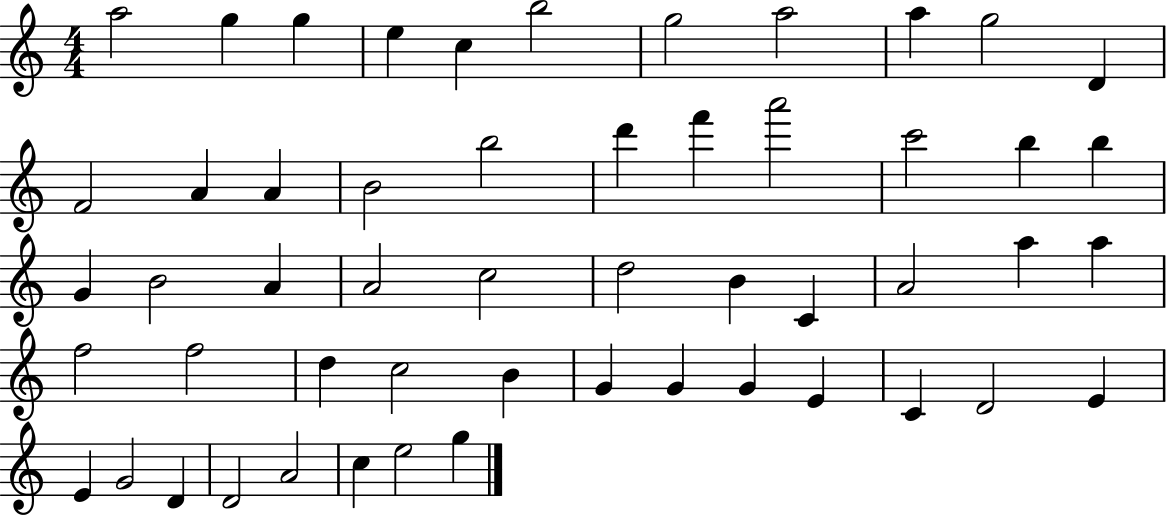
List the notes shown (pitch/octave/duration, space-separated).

A5/h G5/q G5/q E5/q C5/q B5/h G5/h A5/h A5/q G5/h D4/q F4/h A4/q A4/q B4/h B5/h D6/q F6/q A6/h C6/h B5/q B5/q G4/q B4/h A4/q A4/h C5/h D5/h B4/q C4/q A4/h A5/q A5/q F5/h F5/h D5/q C5/h B4/q G4/q G4/q G4/q E4/q C4/q D4/h E4/q E4/q G4/h D4/q D4/h A4/h C5/q E5/h G5/q